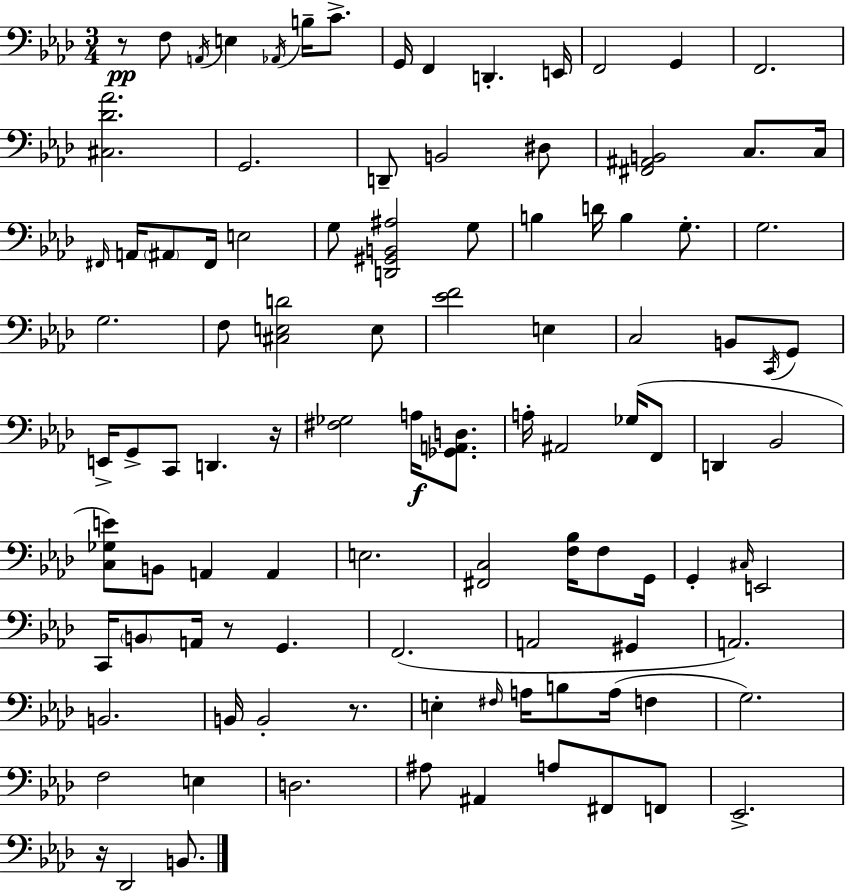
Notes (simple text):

R/e F3/e {A2/s} E3/q {Ab2/s} B3/s C4/e. G2/s F2/q D2/q. E2/s F2/h G2/q F2/h. [C#3,Db4,Ab4]/h. G2/h. D2/e B2/h D#3/e [F#2,A#2,B2]/h C3/e. C3/s {F#2/s} A2/s A#2/e F#2/s E3/h G3/e [D2,G#2,B2,A#3]/h G3/e B3/q D4/s B3/q G3/e. G3/h. G3/h. F3/e [C#3,E3,D4]/h E3/e [Eb4,F4]/h E3/q C3/h B2/e {C2/s} G2/e E2/s G2/e C2/e D2/q. R/s [F#3,Gb3]/h A3/s [Gb2,A2,D3]/e. A3/s A#2/h Gb3/s F2/e D2/q Bb2/h [C3,Gb3,E4]/e B2/e A2/q A2/q E3/h. [F#2,C3]/h [F3,Bb3]/s F3/e G2/s G2/q {C#3/s} E2/h C2/s B2/e A2/s R/e G2/q. F2/h. A2/h G#2/q A2/h. B2/h. B2/s B2/h R/e. E3/q {F#3/s} A3/s B3/e A3/s F3/q G3/h. F3/h E3/q D3/h. A#3/e A#2/q A3/e F#2/e F2/e Eb2/h. R/s Db2/h B2/e.